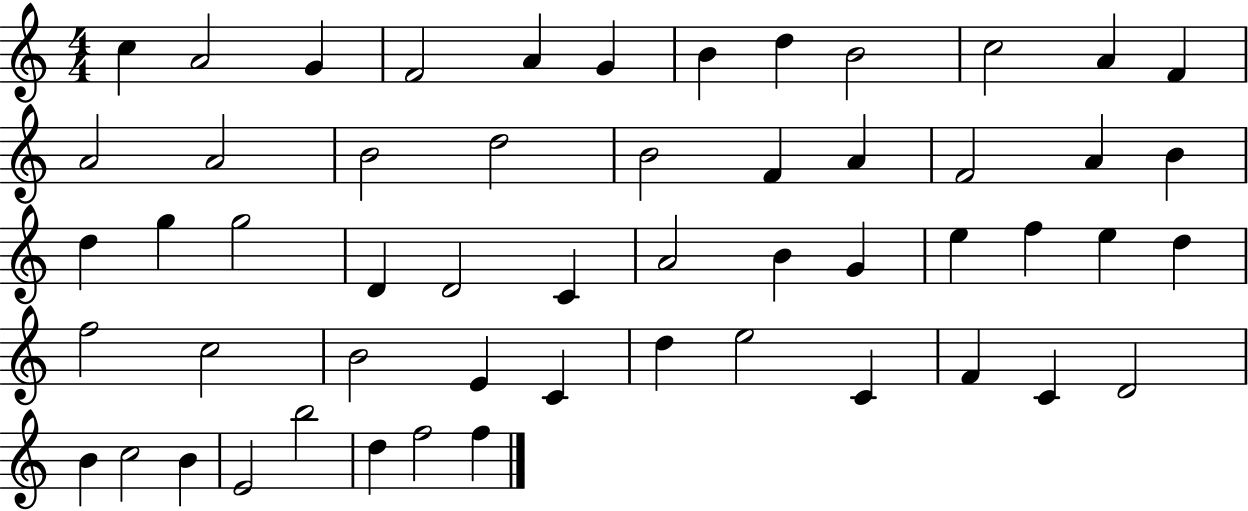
{
  \clef treble
  \numericTimeSignature
  \time 4/4
  \key c \major
  c''4 a'2 g'4 | f'2 a'4 g'4 | b'4 d''4 b'2 | c''2 a'4 f'4 | \break a'2 a'2 | b'2 d''2 | b'2 f'4 a'4 | f'2 a'4 b'4 | \break d''4 g''4 g''2 | d'4 d'2 c'4 | a'2 b'4 g'4 | e''4 f''4 e''4 d''4 | \break f''2 c''2 | b'2 e'4 c'4 | d''4 e''2 c'4 | f'4 c'4 d'2 | \break b'4 c''2 b'4 | e'2 b''2 | d''4 f''2 f''4 | \bar "|."
}